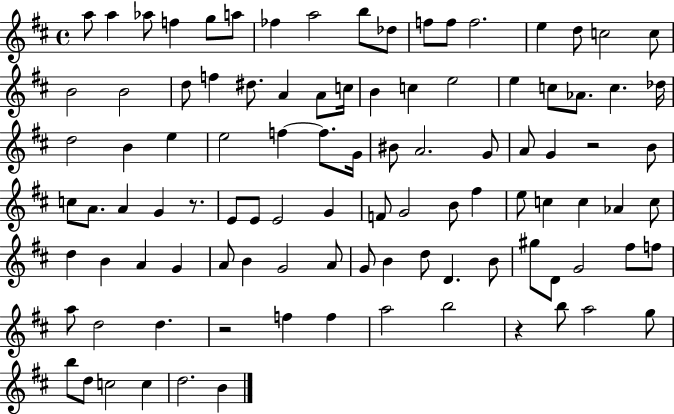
A5/e A5/q Ab5/e F5/q G5/e A5/e Fb5/q A5/h B5/e Db5/e F5/e F5/e F5/h. E5/q D5/e C5/h C5/e B4/h B4/h D5/e F5/q D#5/e. A4/q A4/e C5/s B4/q C5/q E5/h E5/q C5/e Ab4/e. C5/q. Db5/s D5/h B4/q E5/q E5/h F5/q F5/e. G4/s B#4/e A4/h. G4/e A4/e G4/q R/h B4/e C5/e A4/e. A4/q G4/q R/e. E4/e E4/e E4/h G4/q F4/e G4/h B4/e F#5/q E5/e C5/q C5/q Ab4/q C5/e D5/q B4/q A4/q G4/q A4/e B4/q G4/h A4/e G4/e B4/q D5/e D4/q. B4/e G#5/e D4/e G4/h F#5/e F5/e A5/e D5/h D5/q. R/h F5/q F5/q A5/h B5/h R/q B5/e A5/h G5/e B5/e D5/e C5/h C5/q D5/h. B4/q